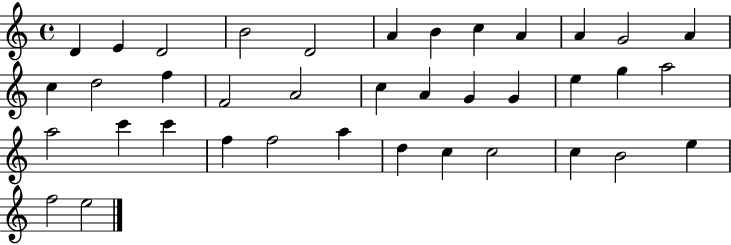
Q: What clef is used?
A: treble